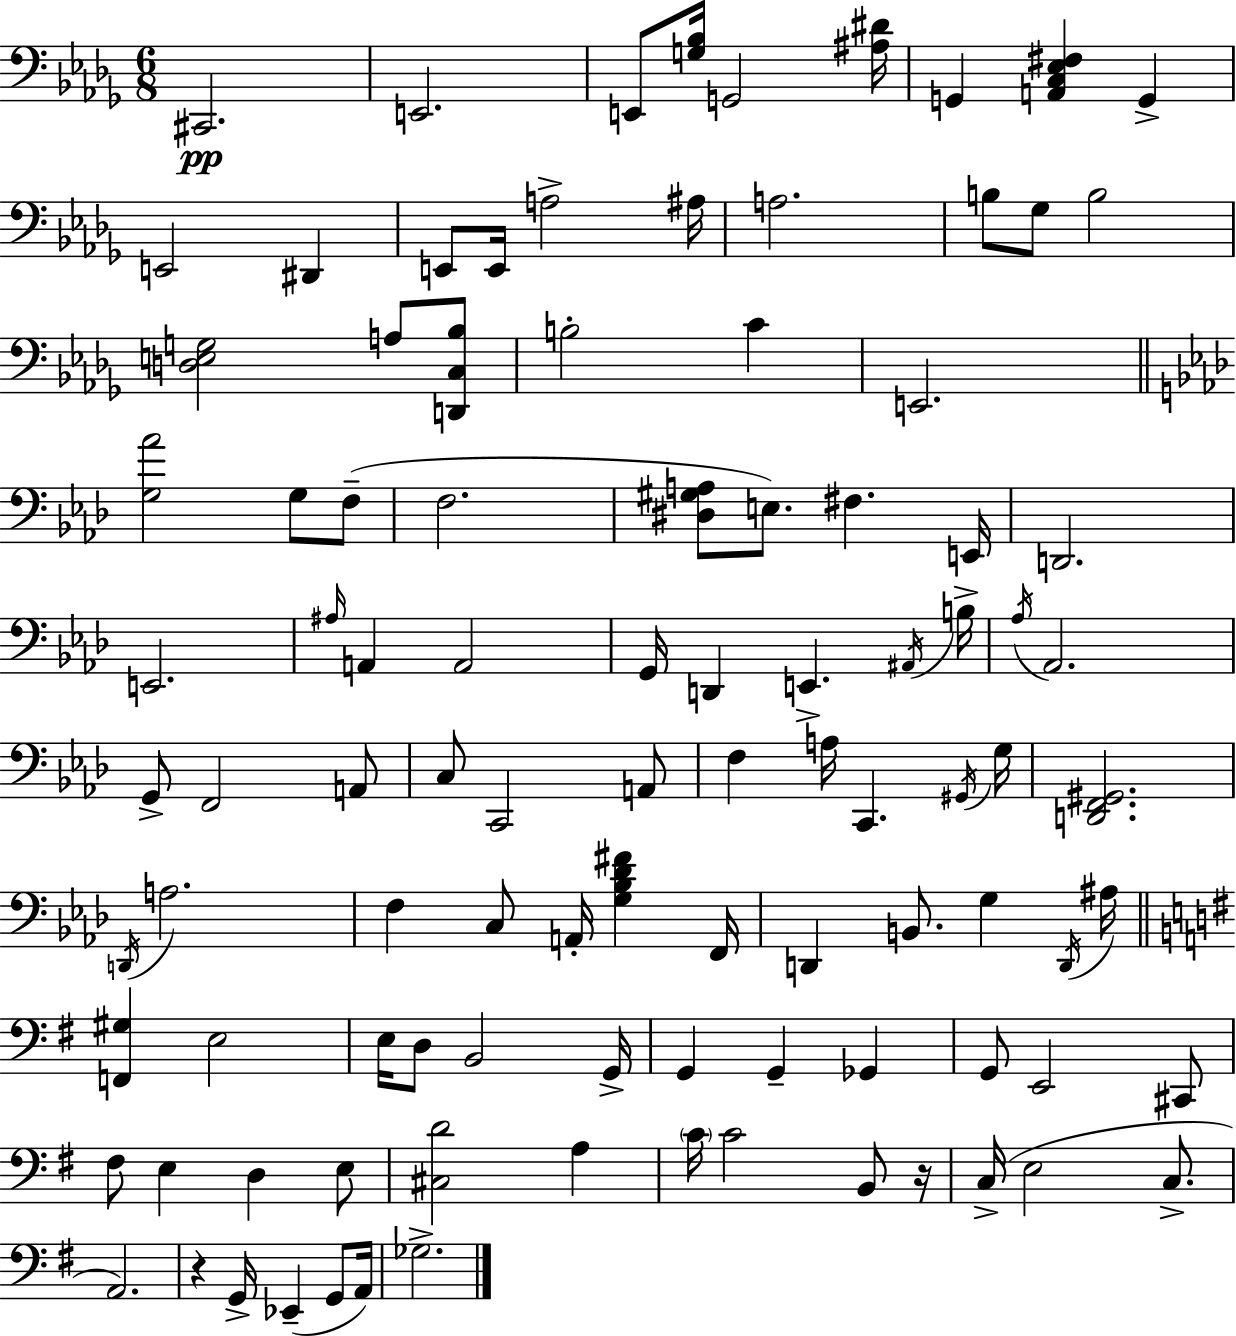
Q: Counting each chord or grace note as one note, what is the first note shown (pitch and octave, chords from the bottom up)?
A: C#2